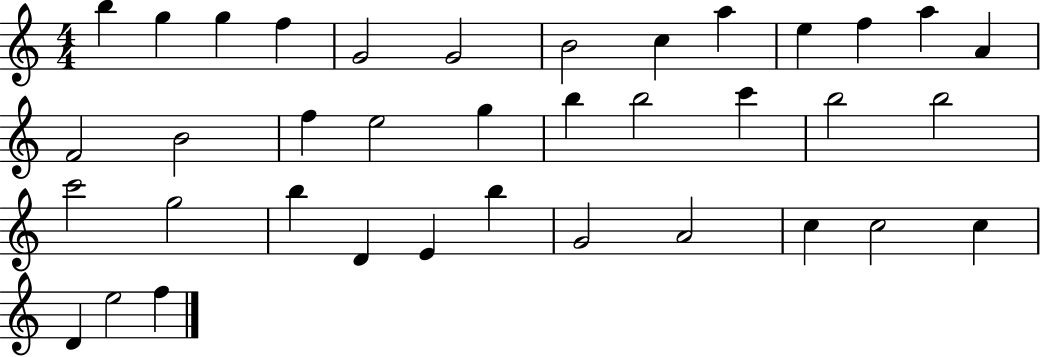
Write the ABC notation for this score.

X:1
T:
M:4/4
L:1/8
K:C
b2 g2 g2 f2 | G4 G4 | B4 c2 a2 | e2 f2 a2 A2 |
F4 B4 | f2 e4 g2 | b2 b4 c'2 | b4 b4 |
c'4 g4 | b2 D2 E2 b2 | G4 A4 | c2 c4 c2 |
D2 e4 f2 |]